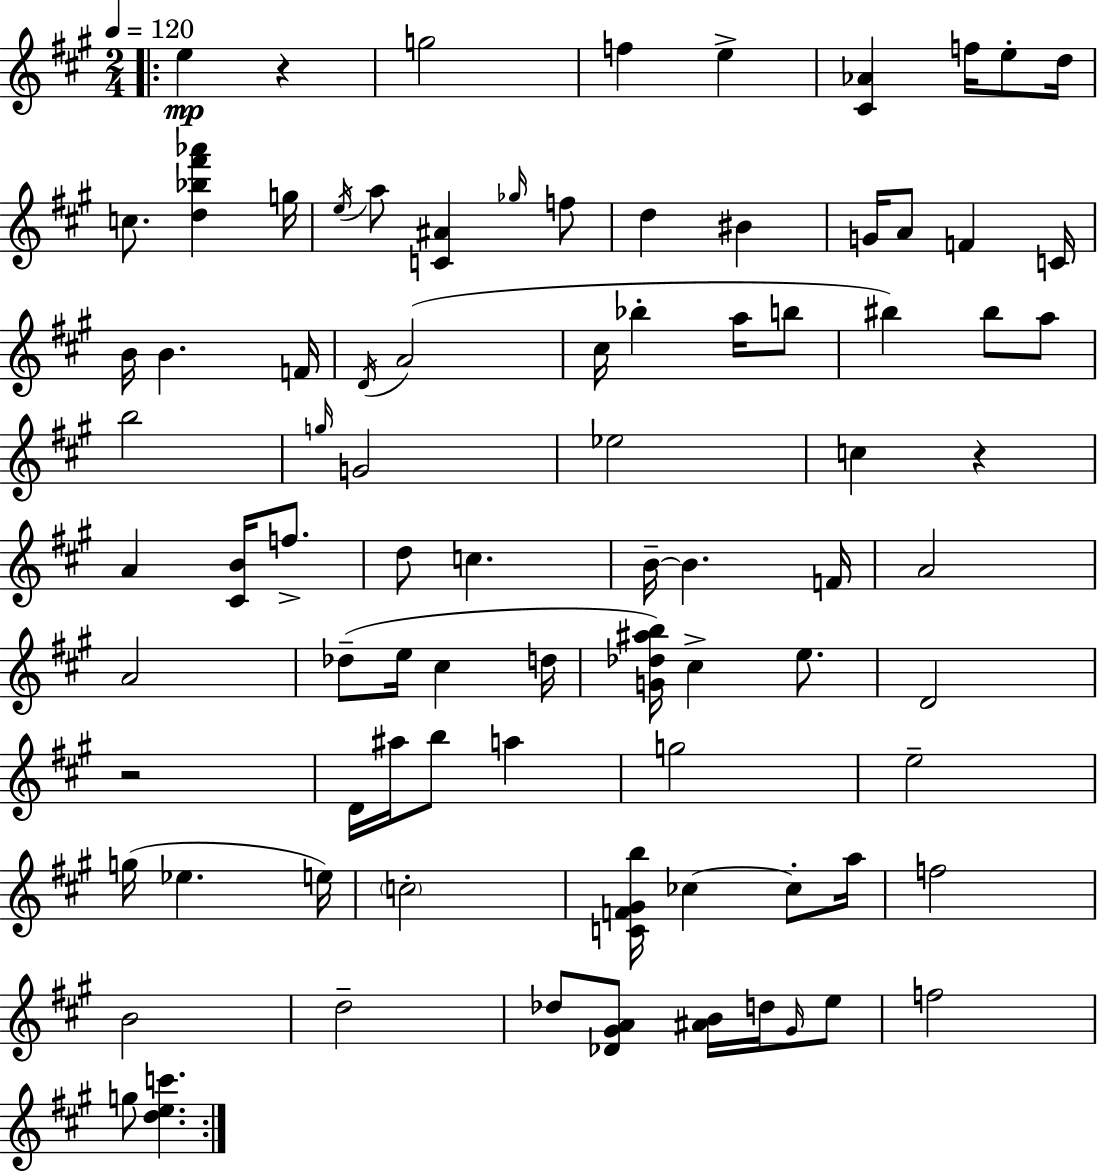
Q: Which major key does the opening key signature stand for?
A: A major